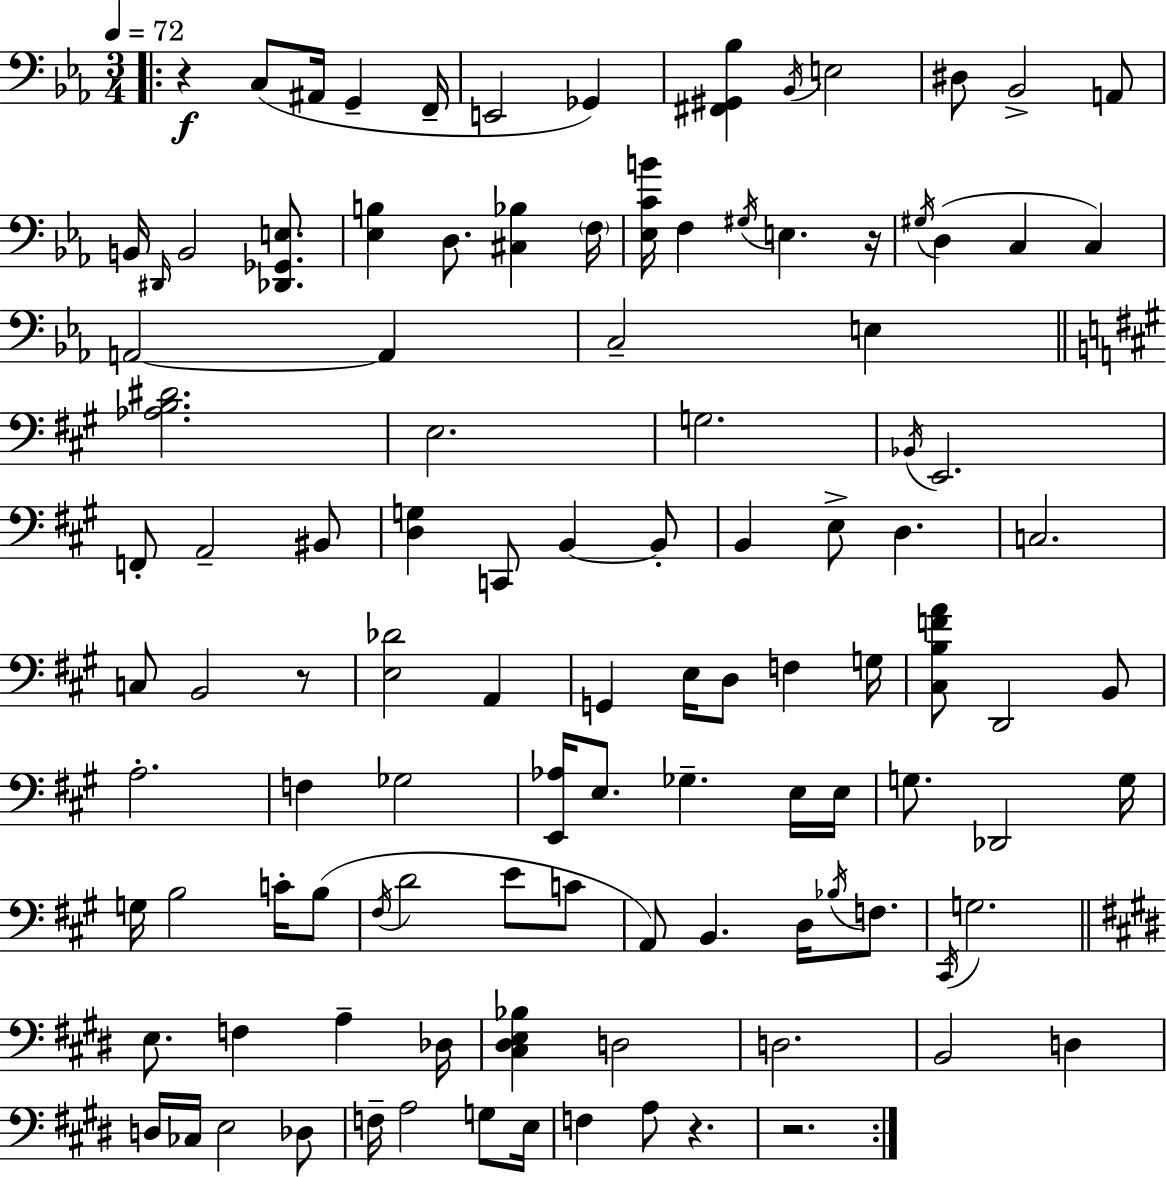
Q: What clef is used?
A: bass